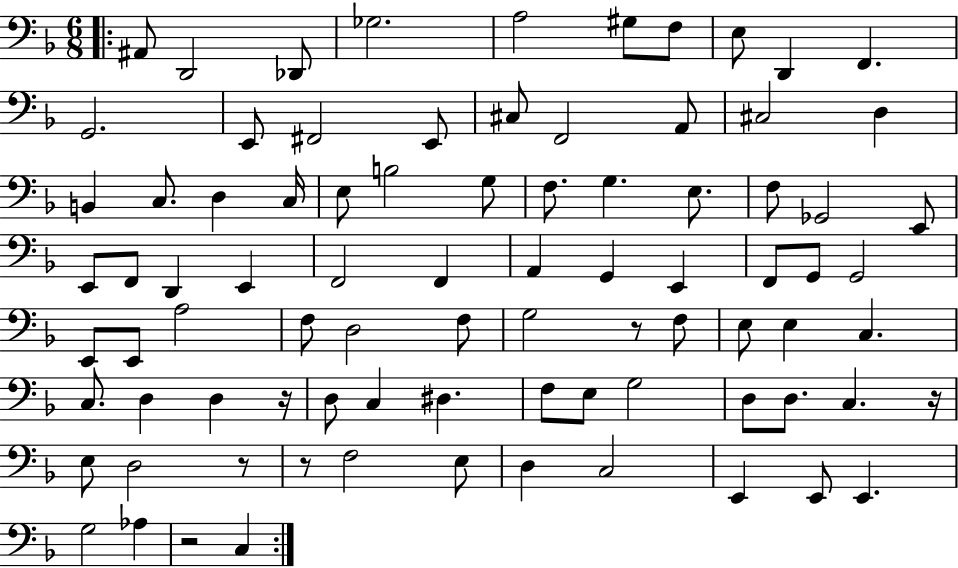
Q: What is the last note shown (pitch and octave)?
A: C3